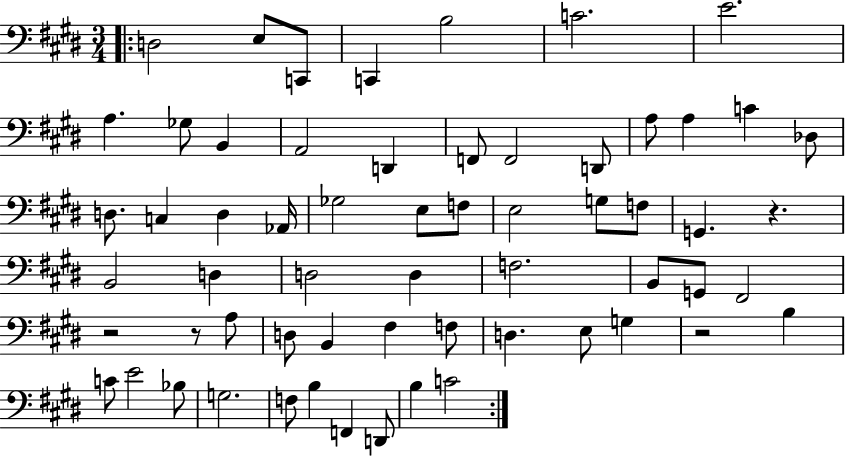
X:1
T:
M:3/4
L:1/8
K:E clef=bass
|: =D,4 E, =C,, | =C,,2 B,4 | =C6 | E6 |
A,3 _G, B,,2 | A,,4 =D,,2 | =F,, =F,,4 =D,, | A, A,2 =C2 _D, |
=D,3/2 =C,2 =D,2 _A,,/2 | _G,4 E, =F, | E,4 =G, =F, | =G,,3 z3 |
B,,4 =D,2 | =D,4 =D,2 | =F,6 | B,, =G,, F,,4 |
z4 z A, | =D, B,,2 F,2 =F, | =D,3 E, =G,2 | z4 B,2 |
=C E4 _B, | =G,6 | =F, B,2 =F,,2 =D,, | B,2 =C4 :|